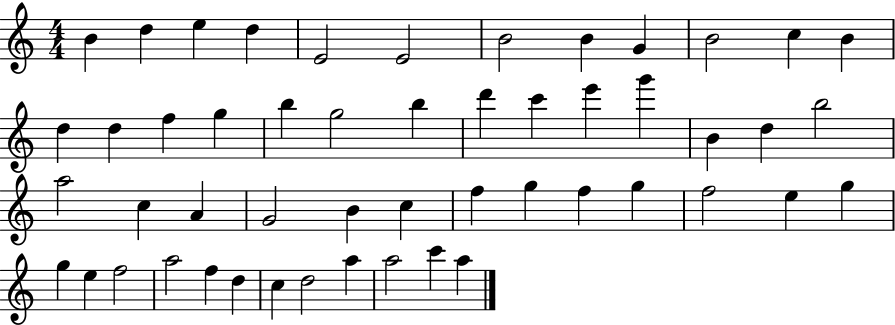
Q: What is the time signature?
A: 4/4